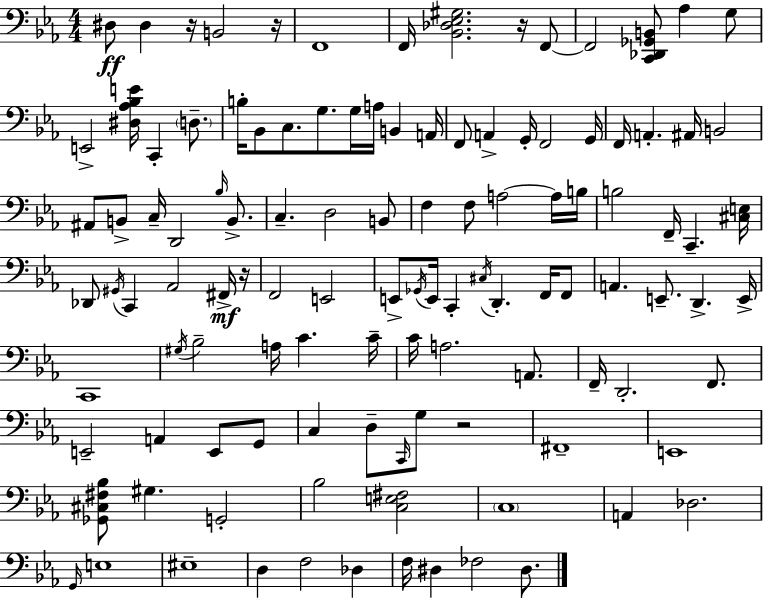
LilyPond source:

{
  \clef bass
  \numericTimeSignature
  \time 4/4
  \key c \minor
  dis8\ff dis4 r16 b,2 r16 | f,1 | f,16 <bes, des ees gis>2. r16 f,8~ | f,2 <c, des, ges, b,>8 aes4 g8 | \break e,2-> <dis aes bes e'>16 c,4-. \parenthesize d8.-- | b16-. bes,8 c8. g8. g16 a16 b,4 a,16 | f,8 a,4-> g,16-. f,2 g,16 | f,16 a,4.-. ais,16 b,2 | \break ais,8 b,8-> c16-- d,2 \grace { bes16 } b,8.-> | c4.-- d2 b,8 | f4 f8 a2~ a16 b16 | b2 f,16-- c,4.-- <cis e>16 | \break des,8 \acciaccatura { gis,16 } c,4 aes,2 fis,16->\mf r16 | f,2 e,2 | e,8-> \acciaccatura { ges,16 } e,16 c,4-. \acciaccatura { cis16 } d,4.-. f,16 f,8 | a,4. e,8.-- d,4.-> e,16-> | \break c,1 | \acciaccatura { gis16 } bes2-- a16 c'4. c'16-- | c'16 a2. a,8. | f,16-- d,2.-. f,8. | \break e,2-- a,4 e,8 g,8 | c4 d8-- \grace { c,16 } g8 r2 | fis,1-- | e,1 | \break <ges, cis fis bes>8 gis4. g,2-. | bes2 <c e fis>2 | \parenthesize c1 | a,4 des2. | \break \grace { g,16 } e1 | eis1-- | d4 f2 des4 | f16 dis4 fes2 dis8. | \break \bar "|."
}